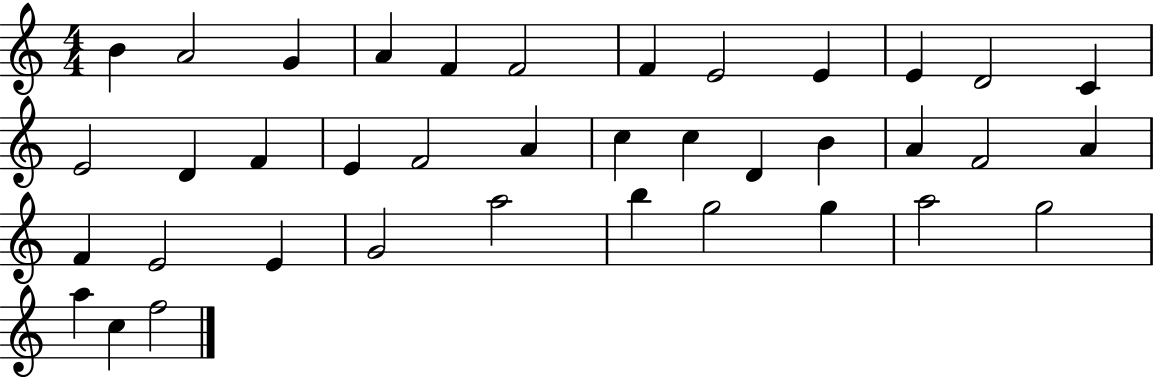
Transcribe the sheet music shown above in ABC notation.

X:1
T:
M:4/4
L:1/8
K:C
B2 A4 G2 | A2 F2 F4 | F2 E4 E2 | E2 D4 C2 |
E4 D2 F2 | E2 F4 A2 | c2 c2 D2 B2 | A2 F4 A2 |
F2 E4 E2 | G4 a4 | b2 g4 g2 | a4 g4 |
a2 c2 f4 |]